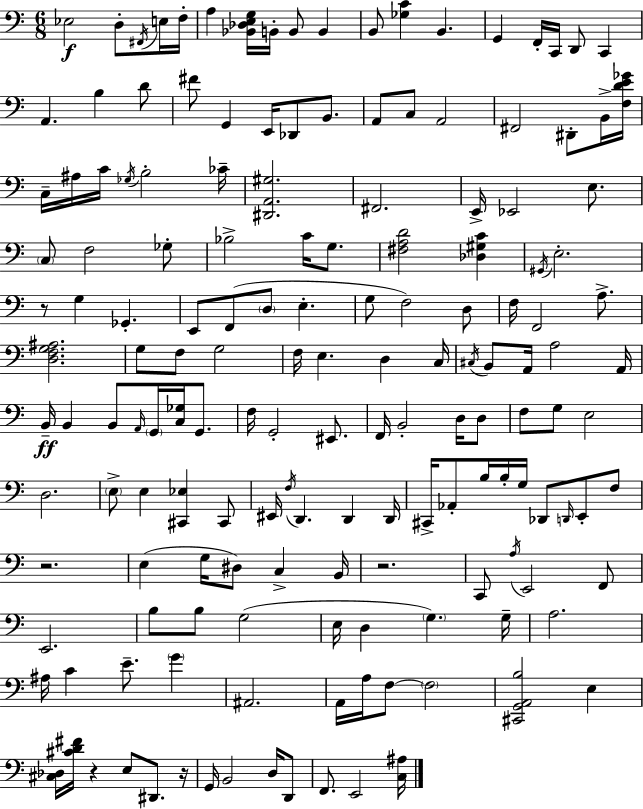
X:1
T:
M:6/8
L:1/8
K:C clef=bass
!f!_E,4 .D, {/^F,,/2} =E,/2 .=F,/2 | A,2 [_B,,_D,E,G,]/2 .=B,,/2 =B,, =B,,2 | B,, [_G,C]2 B,,3 | G,,2 .F,,/2 C,,/2 D,, C,,2 |
A,,3 B,2 D | ^F G,,2 E,,/2 _D,, B,,3/2 | A,, C, A,,4 | ^F,,4 .^D,, !accent!B,,/2 [=F,=DE_G]/2 |
!tenuto!C,/2 ^A,/2 C/2 {/_G,/2} .B,4 !tenuto!_C/2 | [^D,,A,,^G,]6 | ^F,,6 | !accent!E,,/2 _E,,4 =E,3/2 |
C, F,4 ._G, | !accent!_B,4 C/2 G,3/2 | [^F,A,D]4 [_D,^G,C]2 | {/^G,,/2} .E,6 |
z G,2 ._G,,3 | E,, (F,, D, .E,3 | G, F,4) D, | F,/2 F,,4 !accent!A,3/2 |
[D,F,G,^A,]6 | G, F, G,4 | F,/2 E,3 D,2 C,/2 | {/^C,/2} B,, A,,/2 A,4 A,,/2 |
!ff!!tenuto!B,,/2 B,,2 B,, {A,,/2} G,,/2 [C,_G,]/2 =G,,3/2 | F,/2 .G,,4 ^E,,3/2 | F,,/2 .B,,4 D,/2 D, | F, G, E,4 |
D,6 | !accent!E, E,2 [^C,,_E,]2 ^C,, | ^E,,/2 {/F,/2} D,,3 D,,2 D,,/2 | !accent!^C,,/2 ._A,, B,/2 .B,/2 G,/2 _D,, {=D,,/2} .E,, F, |
z6 | (E,2 G,/2 ^D,) !accent!C,2 B,,/2 | z6 | C,, {/A,/2} E,,4 F,, |
E,,6 | B, B, (G,4 | E,/2 D,2 G,3) !tenuto!G,/2 | A,6 |
^A,/2 C2 !tenuto!E3/2 G2 | ^A,,6 | A,,/2 A,/2 F,- F,4 | [^C,,G,,A,,B,]4 E,2 |
[^C,_D,]/2 [^C=D^F]/2 z2 E, ^D,,3/2 z/2 | G,,/2 B,,4 D,/2 D,, | F,,3/2 E,,4 [C,^A,]/2 |]